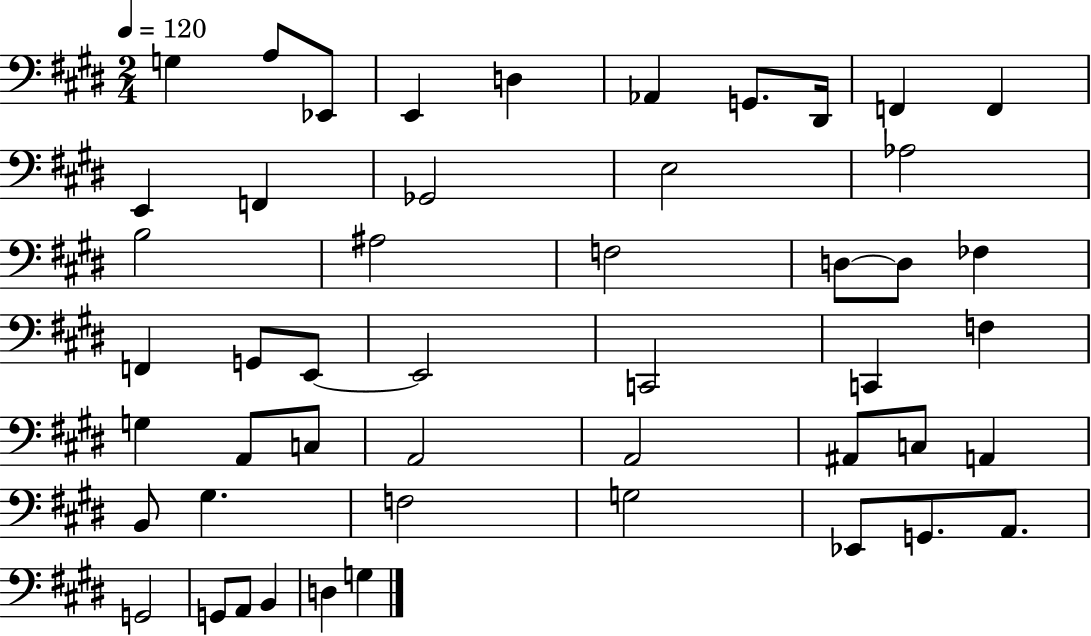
G3/q A3/e Eb2/e E2/q D3/q Ab2/q G2/e. D#2/s F2/q F2/q E2/q F2/q Gb2/h E3/h Ab3/h B3/h A#3/h F3/h D3/e D3/e Fb3/q F2/q G2/e E2/e E2/h C2/h C2/q F3/q G3/q A2/e C3/e A2/h A2/h A#2/e C3/e A2/q B2/e G#3/q. F3/h G3/h Eb2/e G2/e. A2/e. G2/h G2/e A2/e B2/q D3/q G3/q